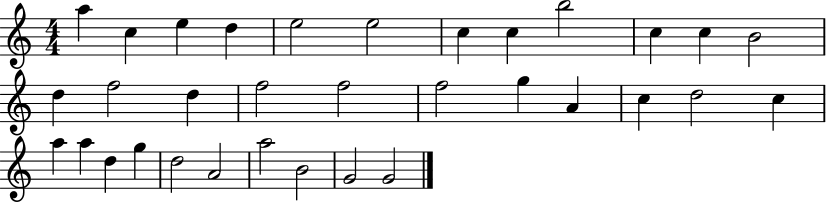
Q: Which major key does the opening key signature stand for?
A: C major